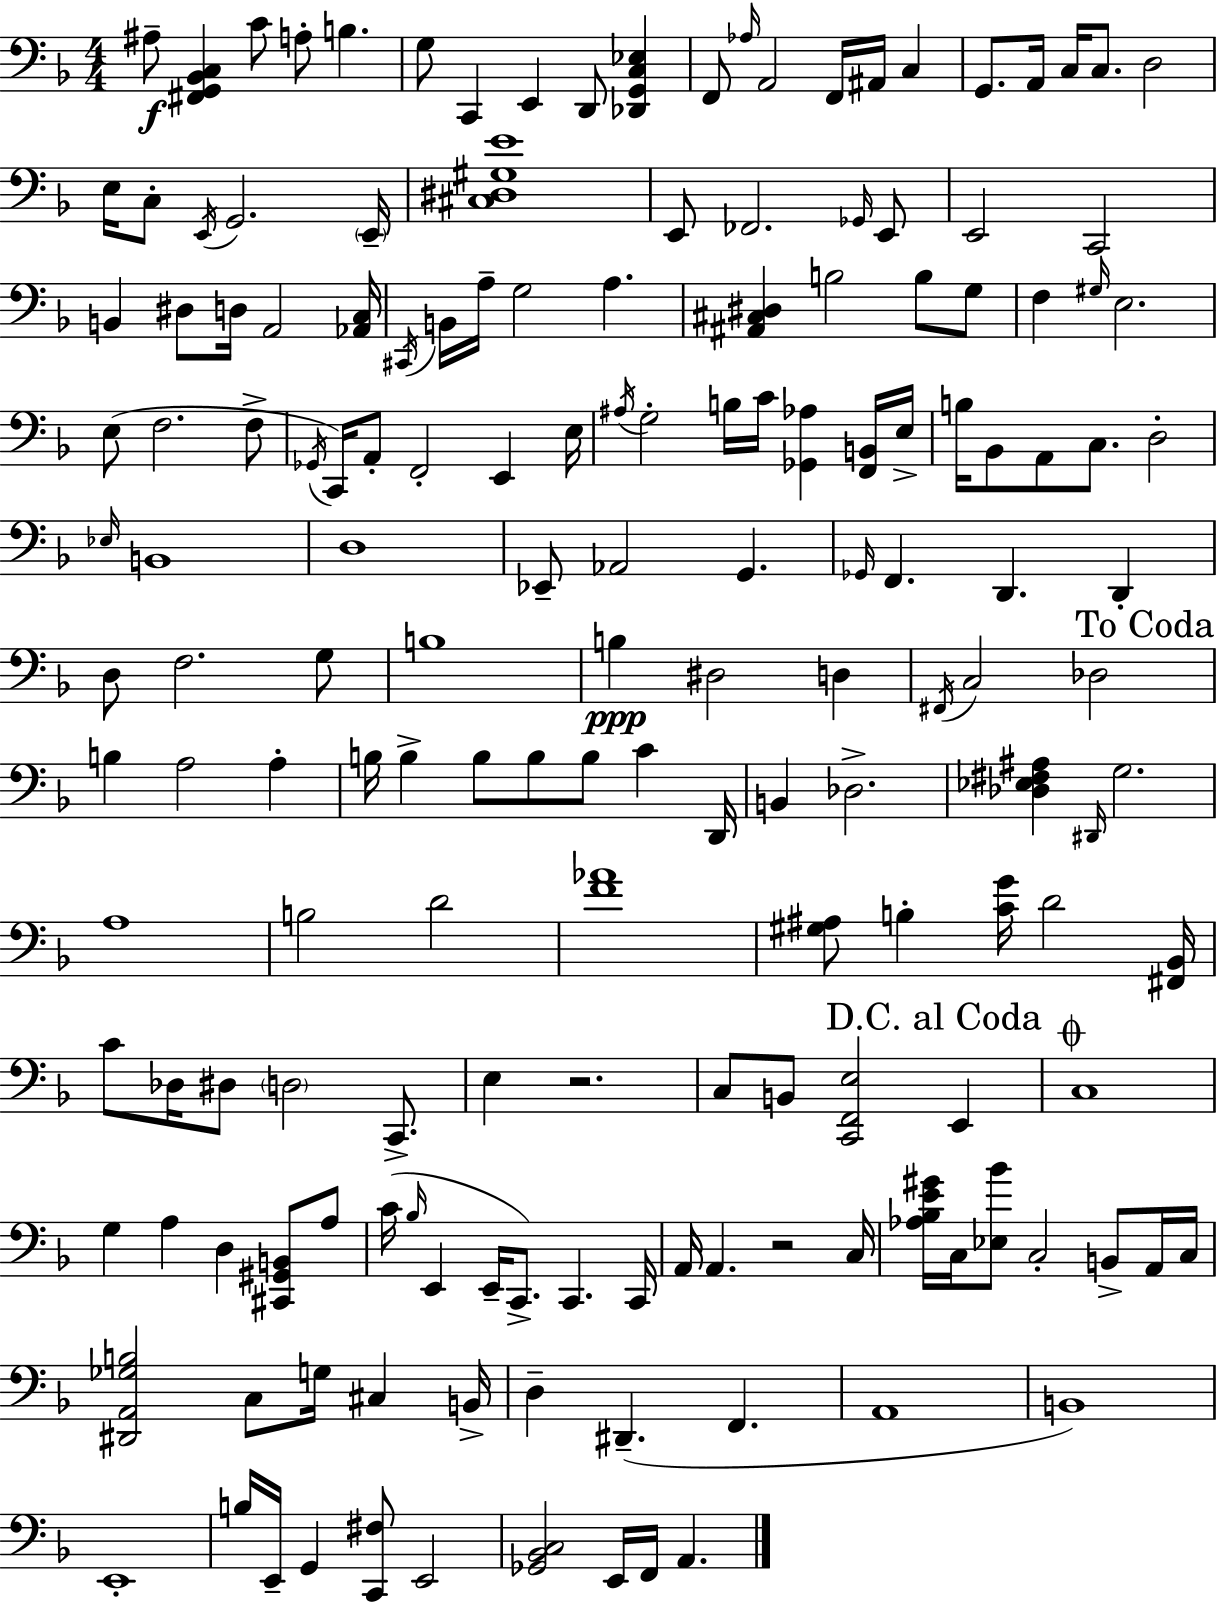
A#3/e [F#2,G2,Bb2,C3]/q C4/e A3/e B3/q. G3/e C2/q E2/q D2/e [Db2,G2,C3,Eb3]/q F2/e {Ab3/s} A2/h F2/s A#2/s C3/q G2/e. A2/s C3/s C3/e. D3/h E3/s C3/e {E2/s} G2/h. E2/s [C#3,D#3,G#3,E4]/w E2/e Fb2/h. {Gb2/s} E2/e E2/h C2/h B2/q D#3/e D3/s A2/h [Ab2,C3]/s {C#2/s} B2/s A3/s G3/h A3/q. [A#2,C#3,D#3]/q B3/h B3/e G3/e F3/q {G#3/s} E3/h. E3/e F3/h. F3/e {Gb2/s} C2/s A2/e F2/h E2/q E3/s {A#3/s} G3/h B3/s C4/s [Gb2,Ab3]/q [F2,B2]/s E3/s B3/s Bb2/e A2/e C3/e. D3/h {Eb3/s} B2/w D3/w Eb2/e Ab2/h G2/q. {Gb2/s} F2/q. D2/q. D2/q D3/e F3/h. G3/e B3/w B3/q D#3/h D3/q {F#2/s} C3/h Db3/h B3/q A3/h A3/q B3/s B3/q B3/e B3/e B3/e C4/q D2/s B2/q Db3/h. [Db3,Eb3,F#3,A#3]/q {D#2/s} G3/h. A3/w B3/h D4/h [F4,Ab4]/w [G#3,A#3]/e B3/q [C4,G4]/s D4/h [F#2,Bb2]/s C4/e Db3/s D#3/e D3/h C2/e. E3/q R/h. C3/e B2/e [C2,F2,E3]/h E2/q C3/w G3/q A3/q D3/q [C#2,G#2,B2]/e A3/e C4/s {Bb3/s} E2/q E2/s C2/e. C2/q. C2/s A2/s A2/q. R/h C3/s [Ab3,Bb3,E4,G#4]/s C3/s [Eb3,Bb4]/e C3/h B2/e A2/s C3/s [D#2,A2,Gb3,B3]/h C3/e G3/s C#3/q B2/s D3/q D#2/q. F2/q. A2/w B2/w E2/w B3/s E2/s G2/q [C2,F#3]/e E2/h [Gb2,Bb2,C3]/h E2/s F2/s A2/q.